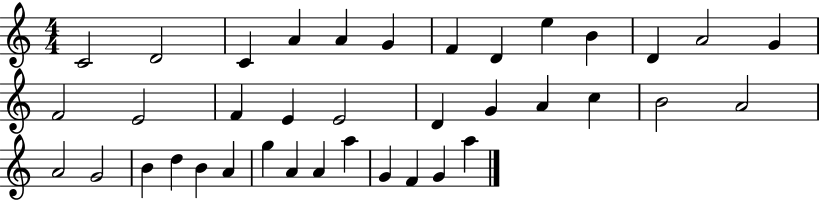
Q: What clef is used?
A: treble